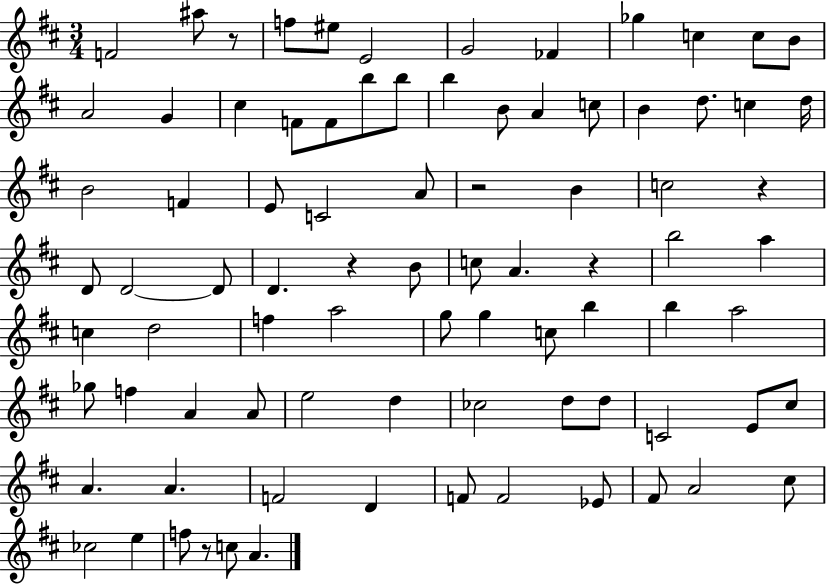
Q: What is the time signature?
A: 3/4